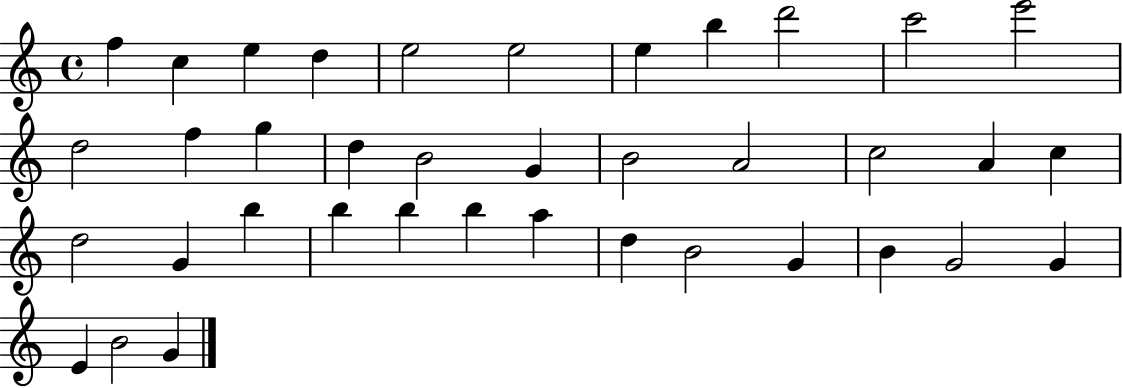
X:1
T:
M:C
L:1/8
K:C
f2 c2 e2 d2 | e4 e4 | e2 b2 d'4 | c'4 e'4 |
d4 f2 g2 | d2 B4 G2 | B4 A4 | c4 A2 c2 |
d4 G2 b2 | b2 b2 b2 a2 | d2 B4 G2 | B2 G4 G2 |
E2 B4 G2 |]